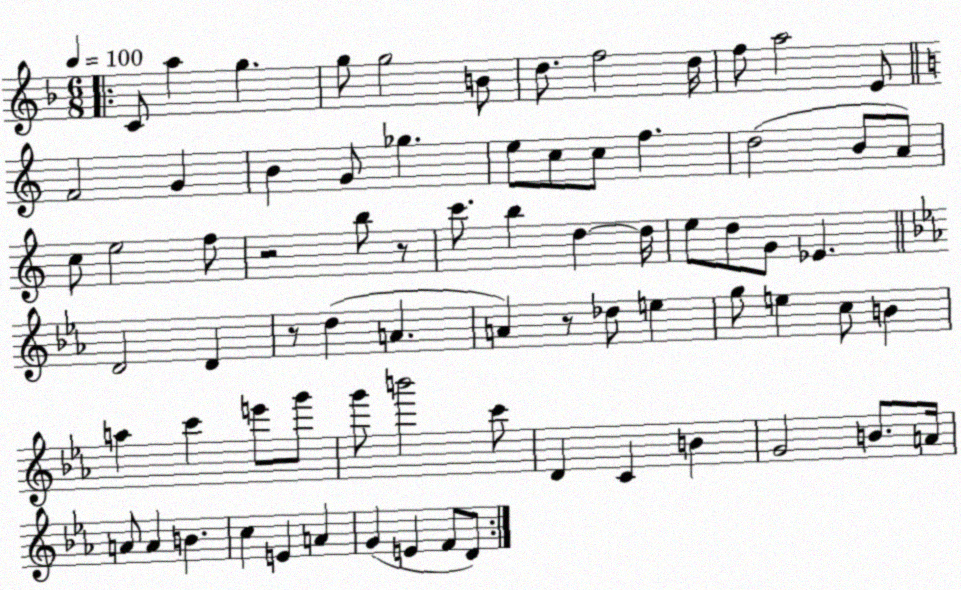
X:1
T:
M:6/8
L:1/8
Q:1/4=100
K:F
|: C a2 g3 | g g4 =B | d3/2 f4 d/2 | f a4 E ||
K:C
F4 G2 | B2 G _g3 | e c c f3 | (d4 B A) |
c e4 f | z4 b z | c'3/2 b2 d2- d/2 | e d G _E3 ||
K:Cm
D4 D2 | z (d2 =A3 | =A2) z _d =e2 | g =e2 c =B2 |
=a2 c'2 =e' g' | g' =b'4 c' | D2 C2 =B2 | G4 =B3/2 =A/2 |
=A =A2 =B3 | c2 =E2 =A2 | (G2 =E2 F D) :|